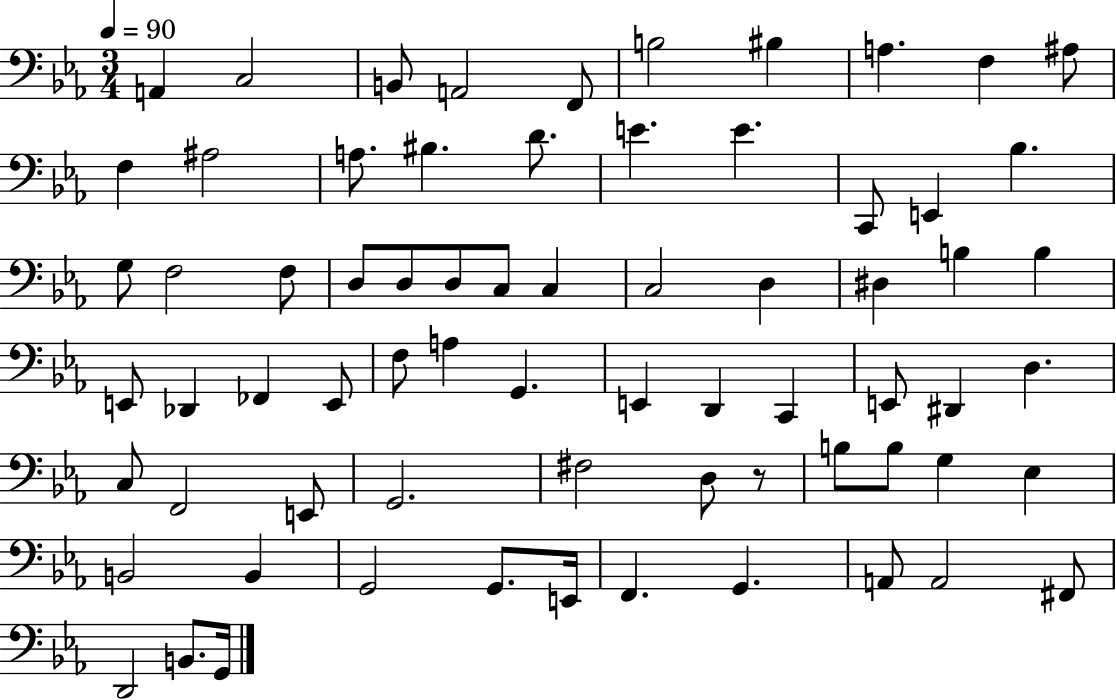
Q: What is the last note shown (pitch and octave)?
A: G2